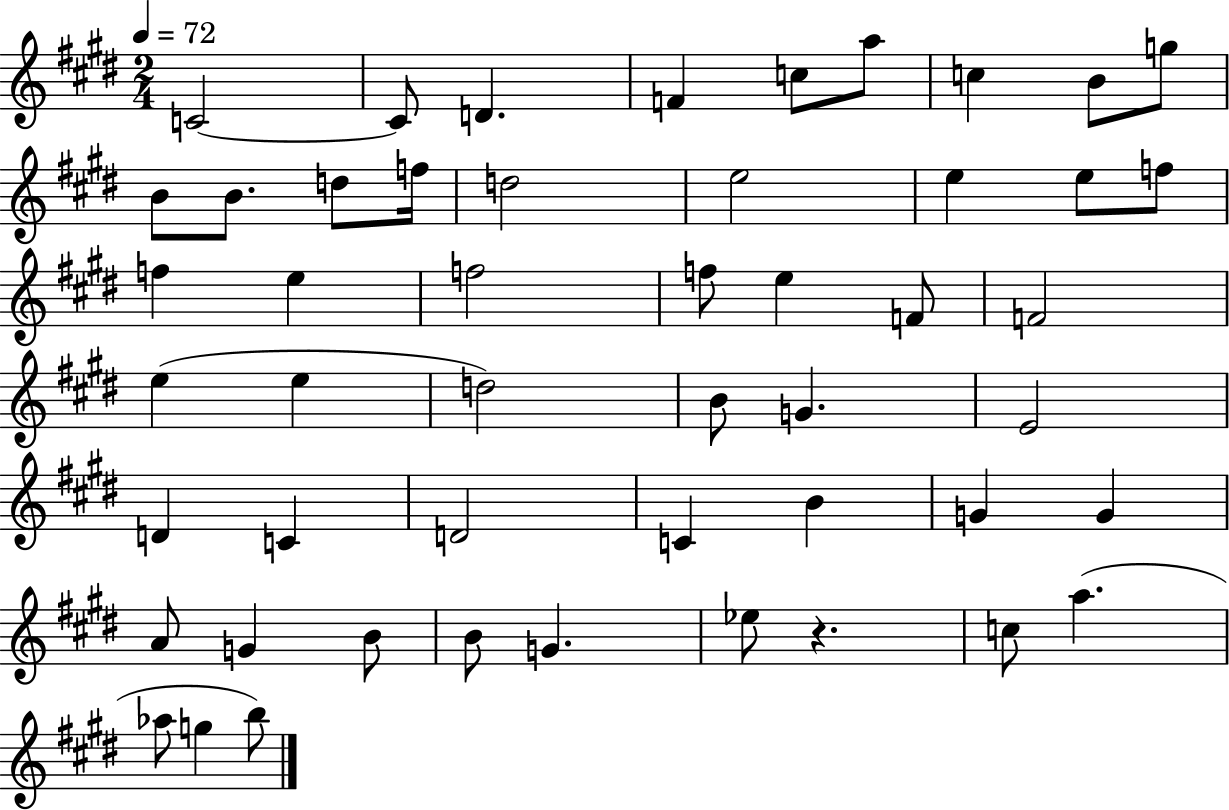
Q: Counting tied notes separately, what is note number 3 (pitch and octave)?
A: D4